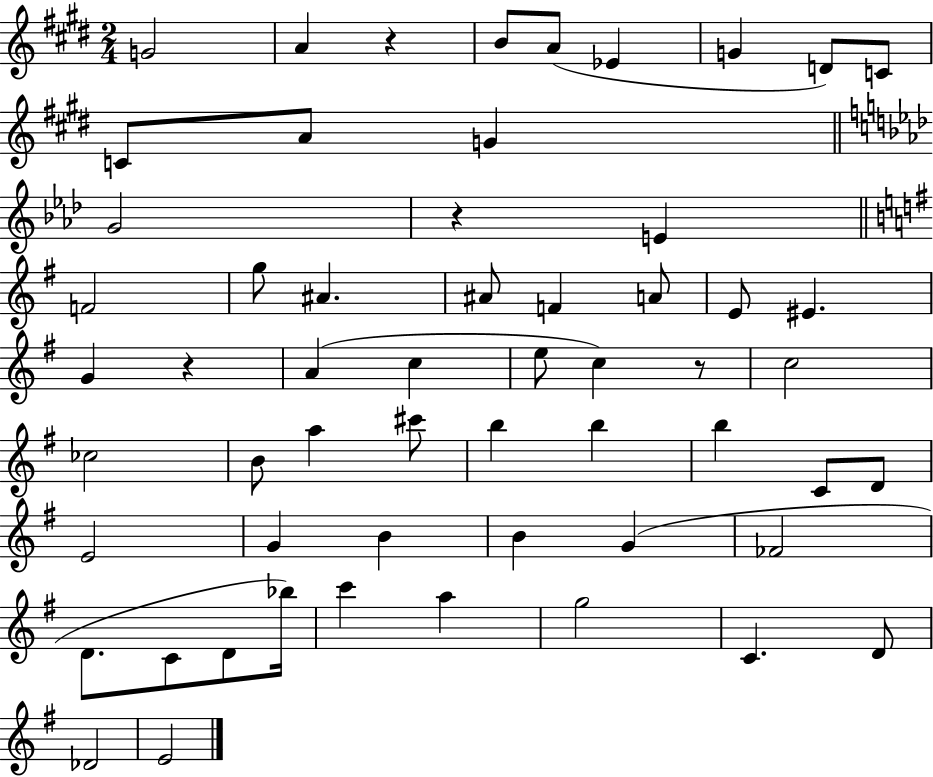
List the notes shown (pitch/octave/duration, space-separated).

G4/h A4/q R/q B4/e A4/e Eb4/q G4/q D4/e C4/e C4/e A4/e G4/q G4/h R/q E4/q F4/h G5/e A#4/q. A#4/e F4/q A4/e E4/e E#4/q. G4/q R/q A4/q C5/q E5/e C5/q R/e C5/h Cb5/h B4/e A5/q C#6/e B5/q B5/q B5/q C4/e D4/e E4/h G4/q B4/q B4/q G4/q Fb4/h D4/e. C4/e D4/e Bb5/s C6/q A5/q G5/h C4/q. D4/e Db4/h E4/h